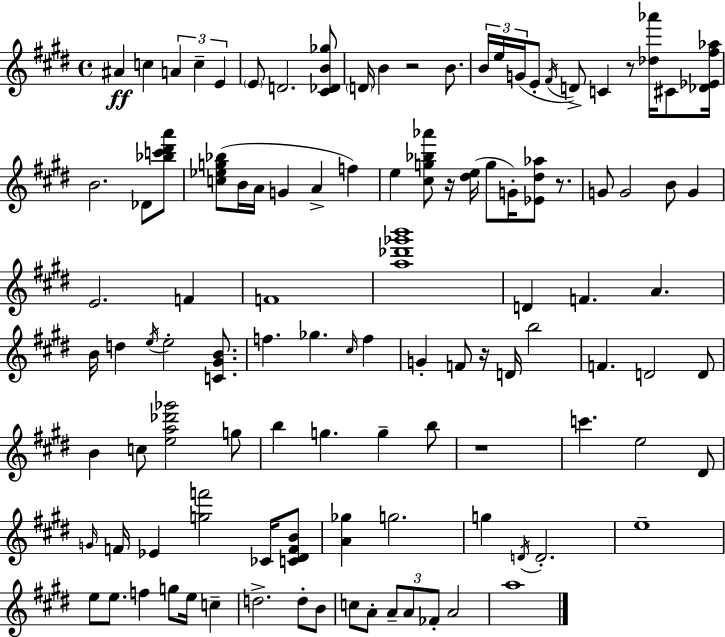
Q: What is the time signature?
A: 4/4